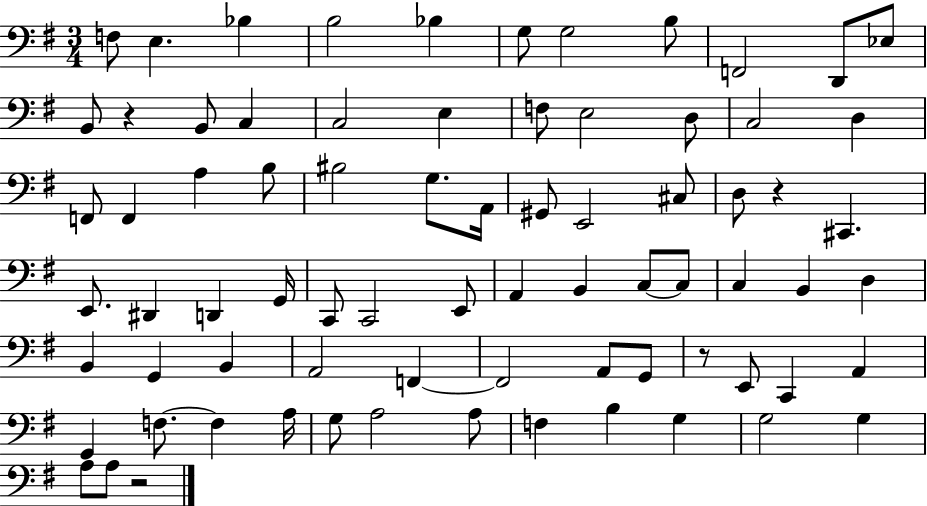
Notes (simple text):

F3/e E3/q. Bb3/q B3/h Bb3/q G3/e G3/h B3/e F2/h D2/e Eb3/e B2/e R/q B2/e C3/q C3/h E3/q F3/e E3/h D3/e C3/h D3/q F2/e F2/q A3/q B3/e B#3/h G3/e. A2/s G#2/e E2/h C#3/e D3/e R/q C#2/q. E2/e. D#2/q D2/q G2/s C2/e C2/h E2/e A2/q B2/q C3/e C3/e C3/q B2/q D3/q B2/q G2/q B2/q A2/h F2/q F2/h A2/e G2/e R/e E2/e C2/q A2/q G2/q F3/e. F3/q A3/s G3/e A3/h A3/e F3/q B3/q G3/q G3/h G3/q A3/e A3/e R/h